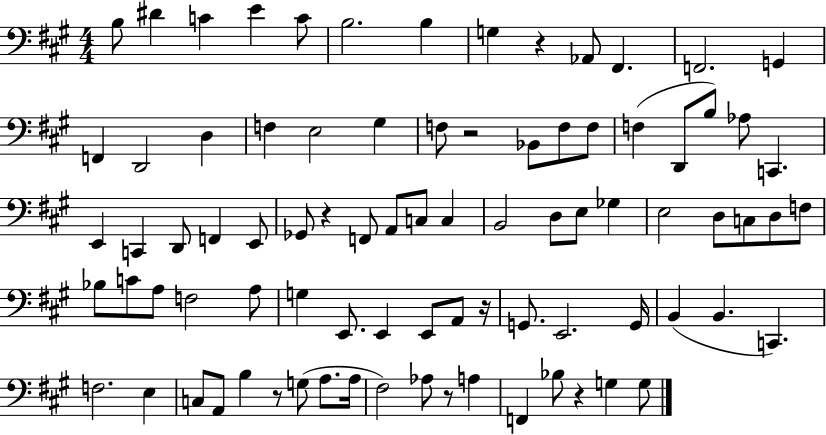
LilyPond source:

{
  \clef bass
  \numericTimeSignature
  \time 4/4
  \key a \major
  b8 dis'4 c'4 e'4 c'8 | b2. b4 | g4 r4 aes,8 fis,4. | f,2. g,4 | \break f,4 d,2 d4 | f4 e2 gis4 | f8 r2 bes,8 f8 f8 | f4( d,8 b8) aes8 c,4. | \break e,4 c,4 d,8 f,4 e,8 | ges,8 r4 f,8 a,8 c8 c4 | b,2 d8 e8 ges4 | e2 d8 c8 d8 f8 | \break bes8 c'8 a8 f2 a8 | g4 e,8. e,4 e,8 a,8 r16 | g,8. e,2. g,16 | b,4( b,4. c,4.) | \break f2. e4 | c8 a,8 b4 r8 g8( a8. a16 | fis2) aes8 r8 a4 | f,4 bes8 r4 g4 g8 | \break \bar "|."
}